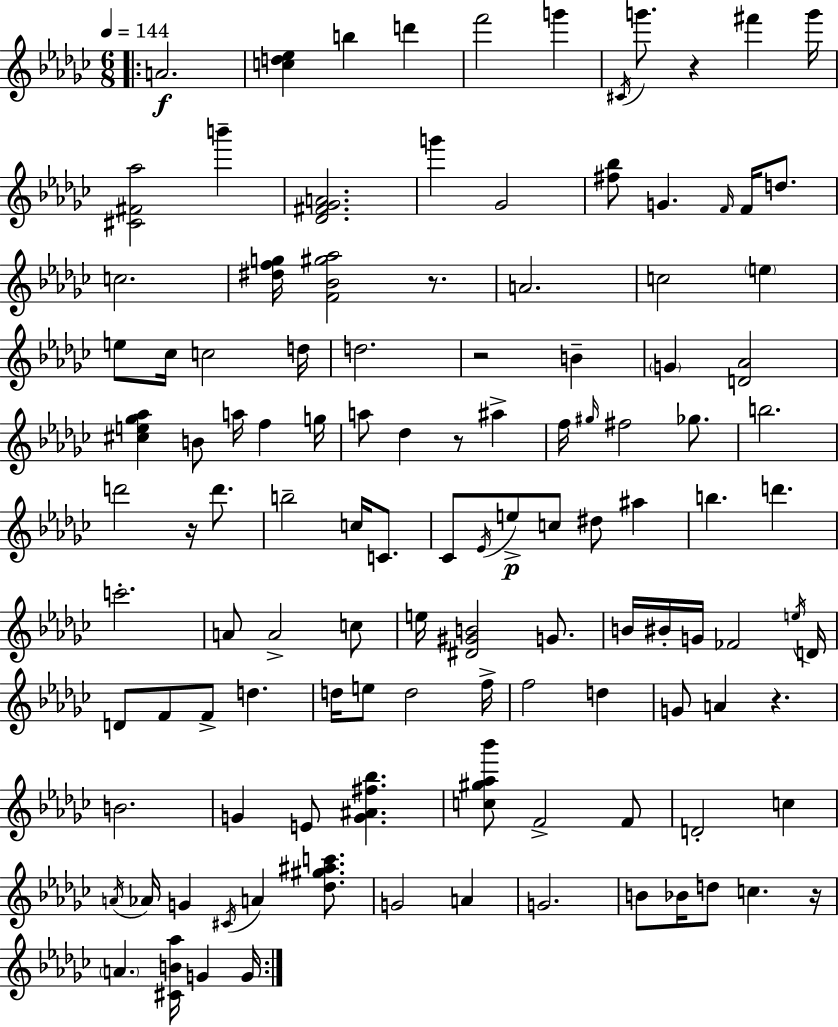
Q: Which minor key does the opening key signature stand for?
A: Eb minor